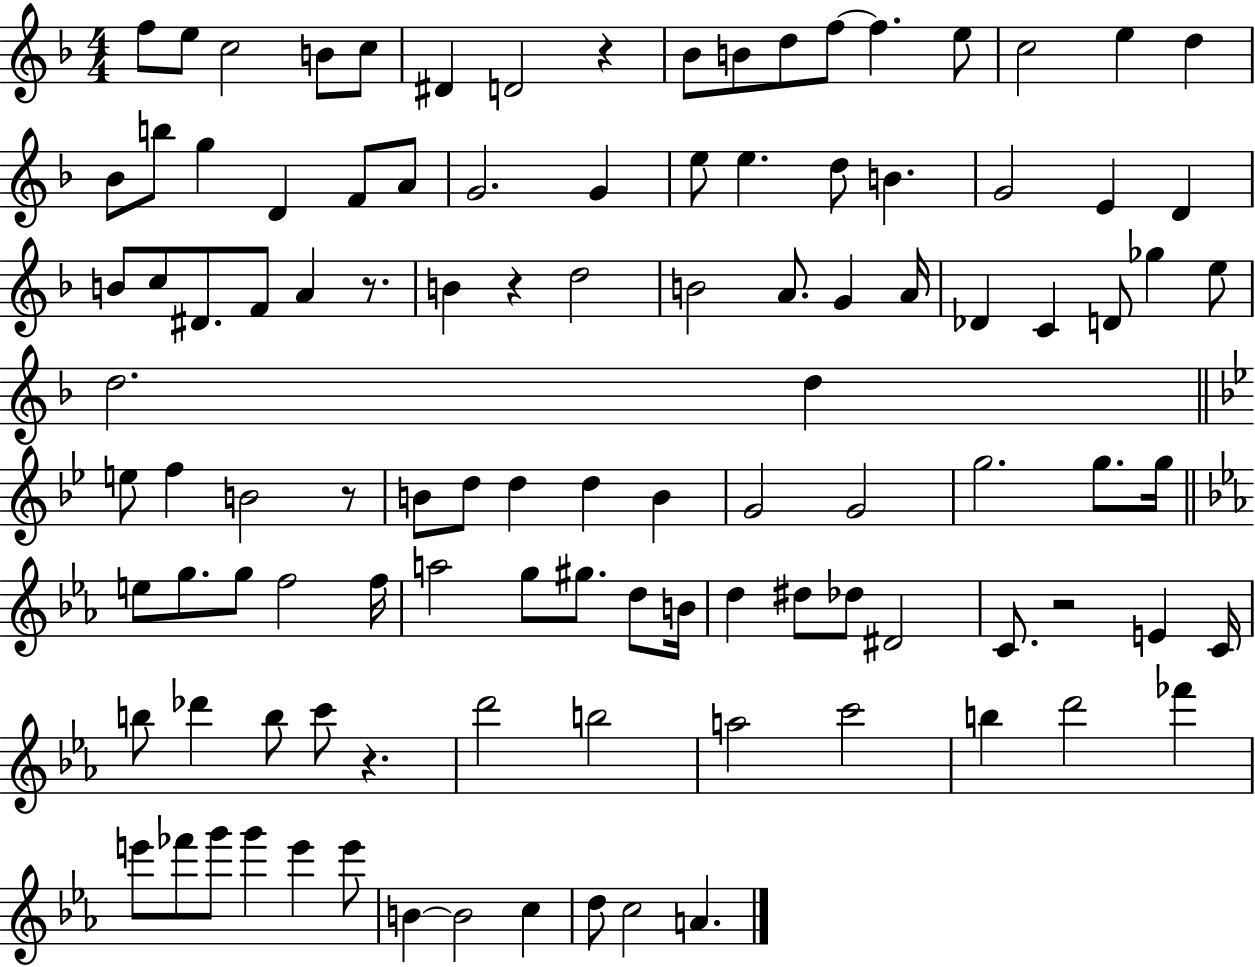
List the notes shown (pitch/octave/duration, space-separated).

F5/e E5/e C5/h B4/e C5/e D#4/q D4/h R/q Bb4/e B4/e D5/e F5/e F5/q. E5/e C5/h E5/q D5/q Bb4/e B5/e G5/q D4/q F4/e A4/e G4/h. G4/q E5/e E5/q. D5/e B4/q. G4/h E4/q D4/q B4/e C5/e D#4/e. F4/e A4/q R/e. B4/q R/q D5/h B4/h A4/e. G4/q A4/s Db4/q C4/q D4/e Gb5/q E5/e D5/h. D5/q E5/e F5/q B4/h R/e B4/e D5/e D5/q D5/q B4/q G4/h G4/h G5/h. G5/e. G5/s E5/e G5/e. G5/e F5/h F5/s A5/h G5/e G#5/e. D5/e B4/s D5/q D#5/e Db5/e D#4/h C4/e. R/h E4/q C4/s B5/e Db6/q B5/e C6/e R/q. D6/h B5/h A5/h C6/h B5/q D6/h Fb6/q E6/e Fb6/e G6/e G6/q E6/q E6/e B4/q B4/h C5/q D5/e C5/h A4/q.